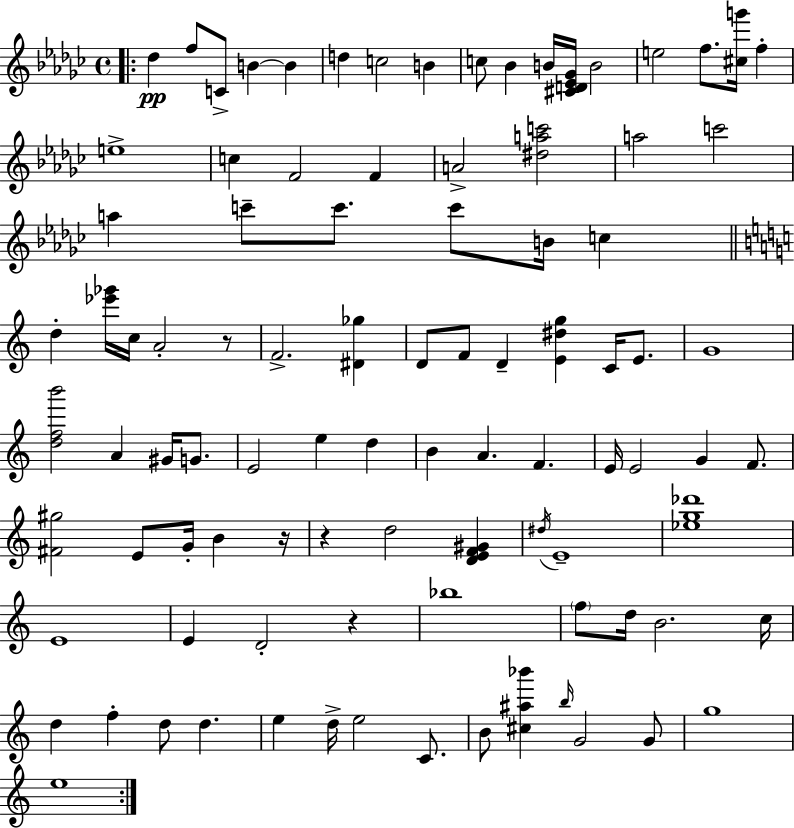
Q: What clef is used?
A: treble